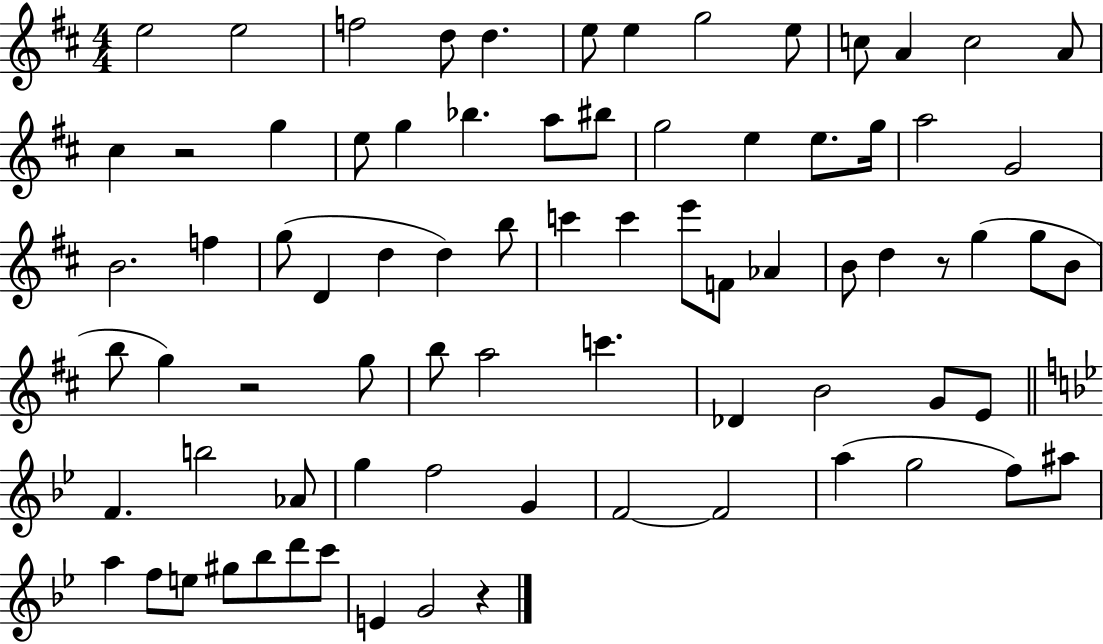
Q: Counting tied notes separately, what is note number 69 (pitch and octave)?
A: G#5